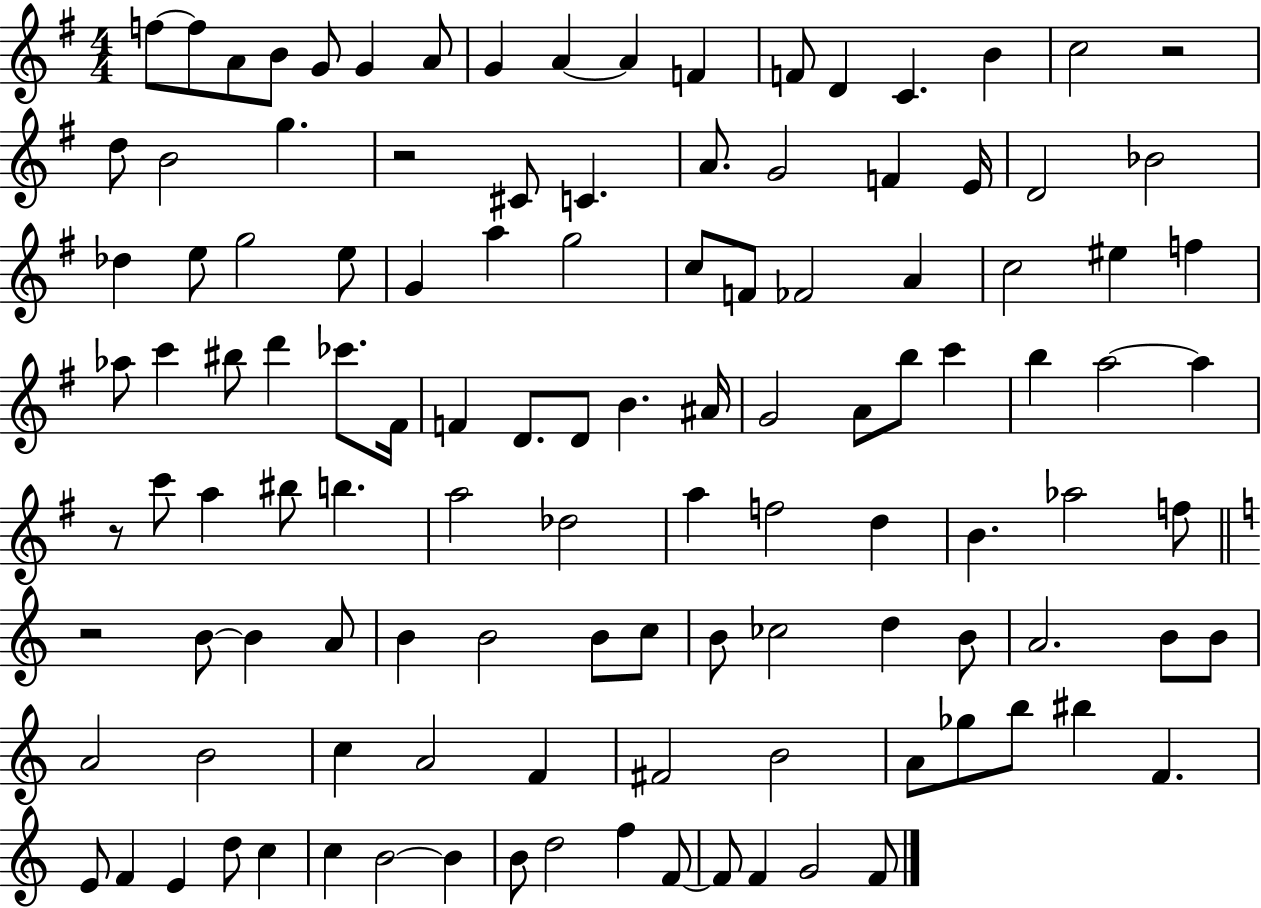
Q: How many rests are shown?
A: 4